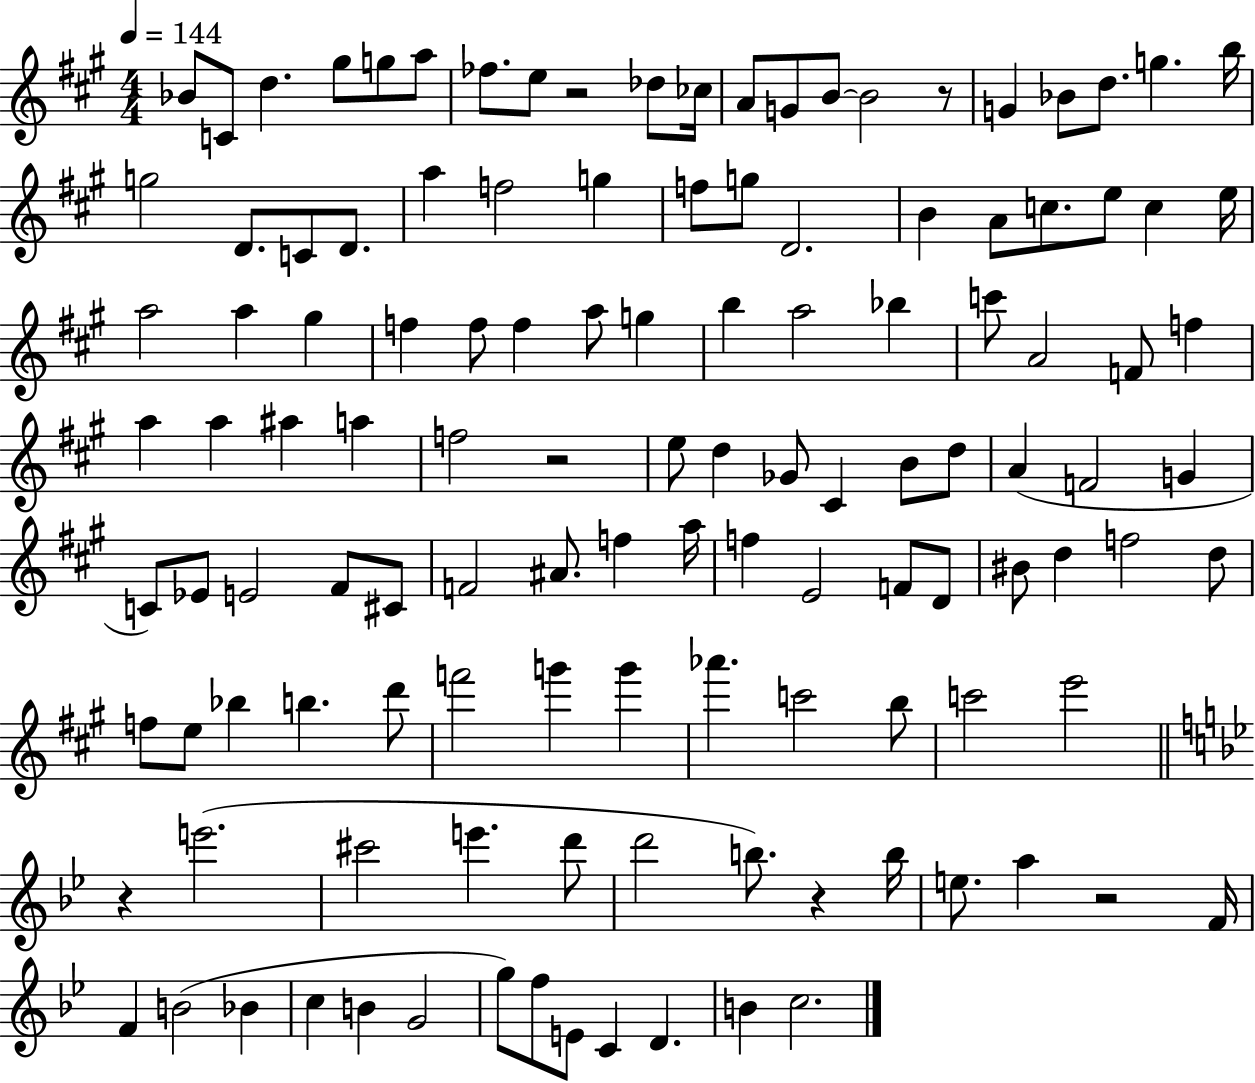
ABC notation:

X:1
T:
M:4/4
L:1/8
Q:1/4=144
K:A
_B =C d3 g =g a | _f3/2 e z4 _d _c/2 | A =G B- B4 z | =G2 _B d3/2 =g3 =b/2 |
=g4 D3/2 =C D3/2 | a2 =f4 =g2 | =f =g D6 | B2 A =c3/2 e =c2 e/2 |
a4 a2 g2 | =f2 =f =f2 a =g2 | b2 a4 _b2 | =c' A4 =F =f2 |
a2 a2 ^a2 =a2 | =f4 z4 | e d2 _G C2 B d | (A2 =F4 =G2 |
=C) _E =E4 F ^C | =F4 ^A3/2 =f2 =a/2 | =f2 E4 =F D | ^B d2 =f4 d |
=f e _b2 =b3 d' | =f'4 =g'2 =g'2 | _a'3 =c'4 b | =c'4 e'4 ||
K:Bb
z2 (=e'6 | ^c'4 =e'3 d' | d'4 =b3/2) z2 =b/2 | =e3/2 a2 z4 F/2 |
F2 (=B4 _B2 | c2 =B2 G4 | g) f =E C2 D3 | =B2 c6 |]